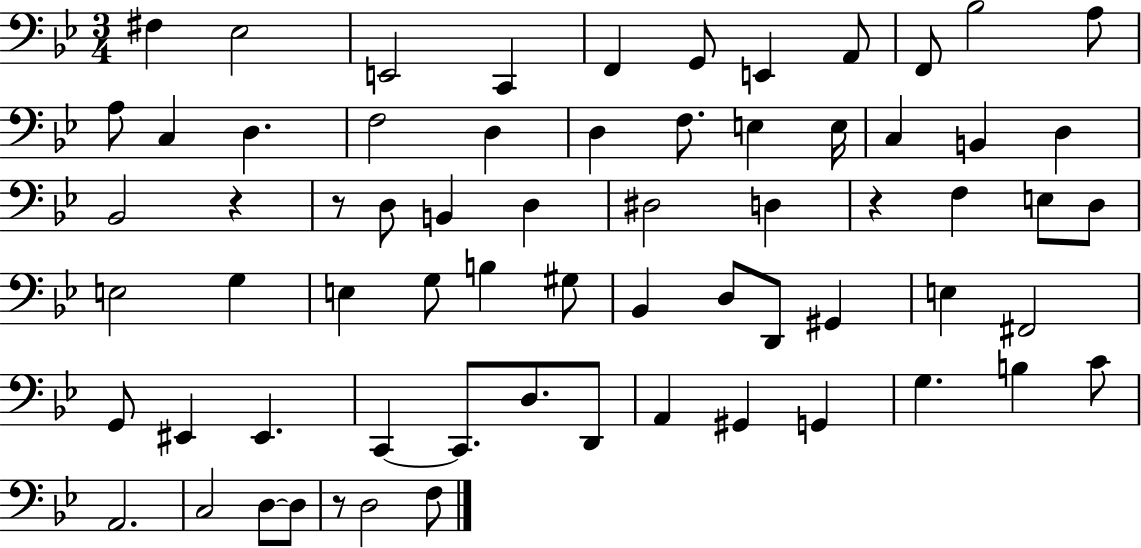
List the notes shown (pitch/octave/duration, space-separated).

F#3/q Eb3/h E2/h C2/q F2/q G2/e E2/q A2/e F2/e Bb3/h A3/e A3/e C3/q D3/q. F3/h D3/q D3/q F3/e. E3/q E3/s C3/q B2/q D3/q Bb2/h R/q R/e D3/e B2/q D3/q D#3/h D3/q R/q F3/q E3/e D3/e E3/h G3/q E3/q G3/e B3/q G#3/e Bb2/q D3/e D2/e G#2/q E3/q F#2/h G2/e E#2/q E#2/q. C2/q C2/e. D3/e. D2/e A2/q G#2/q G2/q G3/q. B3/q C4/e A2/h. C3/h D3/e D3/e R/e D3/h F3/e